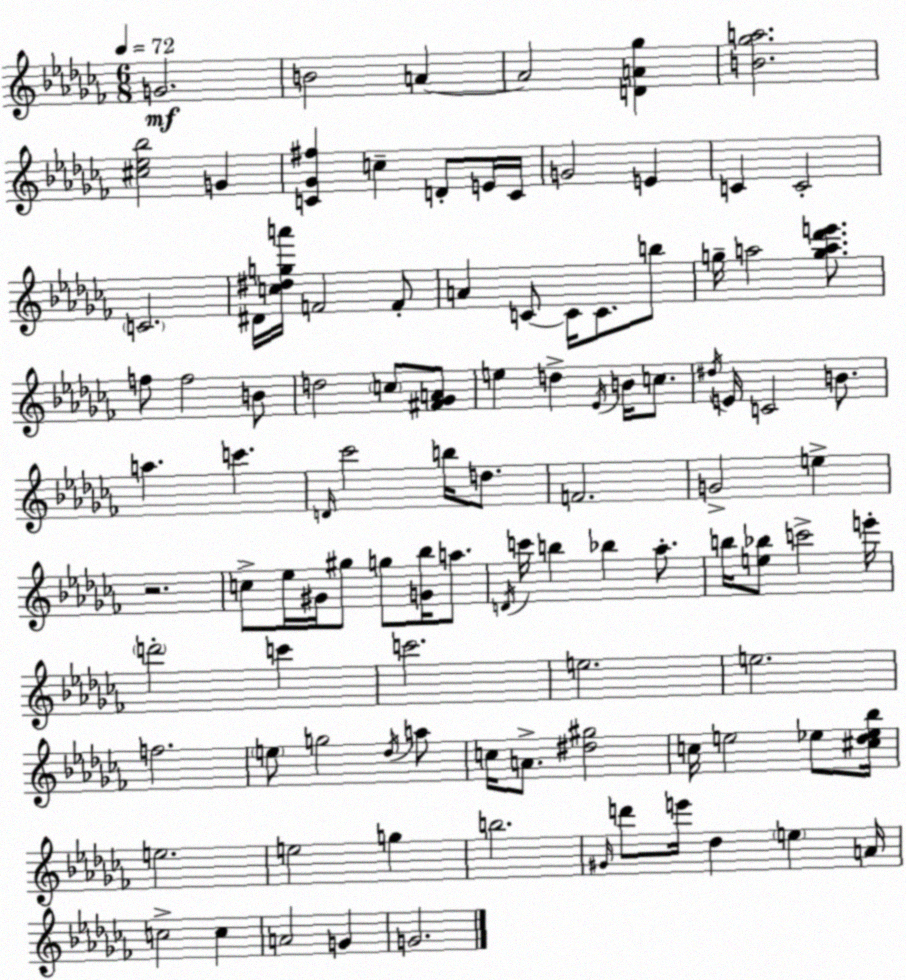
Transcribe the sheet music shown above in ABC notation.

X:1
T:
M:6/8
L:1/8
Q:1/4=72
K:Abm
!mf!=G6 | =B4 =A2- | =A4 [=D=Ag]2 | [=Bg=a]6 |
[^ceb]4 =G2 | [=CG^f]2 !tenuto!=c2 .=D =E/2 =C/2 | =G4 =E2 | =C2 .=C4 |
=C6 | ^D/2 [=c^d=g=a']/2 =F4 .=F | =A2 =C- =C/2 =C3/2 =b | !tenuto!=g/2 =a4 [=g=ad'=e']3/2 |
=f =f4 =B | =d4 =c [^FG=A] | =e2 !accent!=d2 {/_E/2} =B/2 =c3/2 | {/^d/2} =E/2 =C4 =B3/2 |
=a3 =c'3 | {=D/2} c'4 =b/2 =d3/2 | =F6 | !accent!=G4 !accent!=e2 |
z6 | !accent!=c e/2 ^G/2 ^g =g [=Gb]/2 =a3/2 | {/=D/2} =c'/2 =b2 _b2 .a3/2 | =b/2 [=e_b] !accent!=c'4 .=e'/2 |
.=d'4 =c'2 | =c'6 | =e6 | =e6 |
=f6 | =e =g4 {/d/2} =a | =c/2 !accent!=A3/2 [^d^g]4 | =c/2 =e4 _e [^cd_eb]/2 |
=e6 | =e4 =g2 | =b6 | {^G/2} =d' =e'/2 _d2 =e2 =A/2 |
!accent!=c4 =c2 | =A4 =G2 | =G6 |]